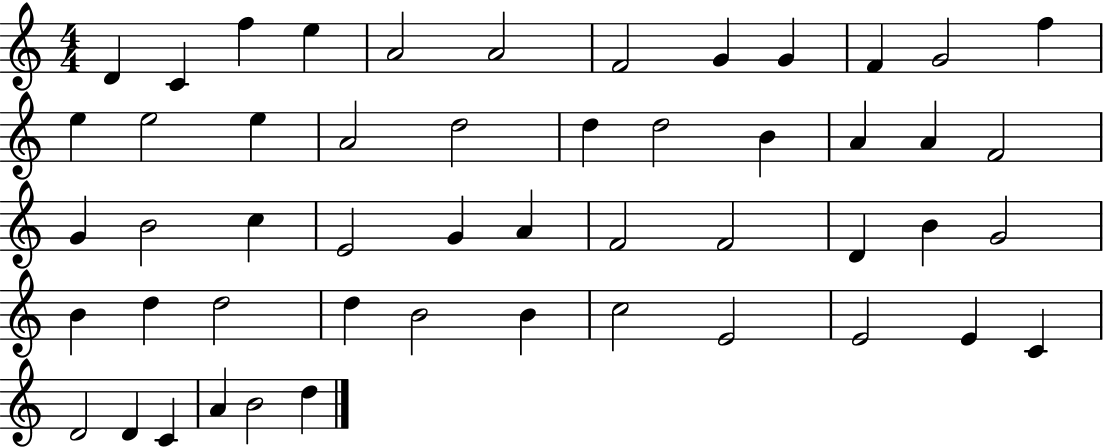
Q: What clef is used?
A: treble